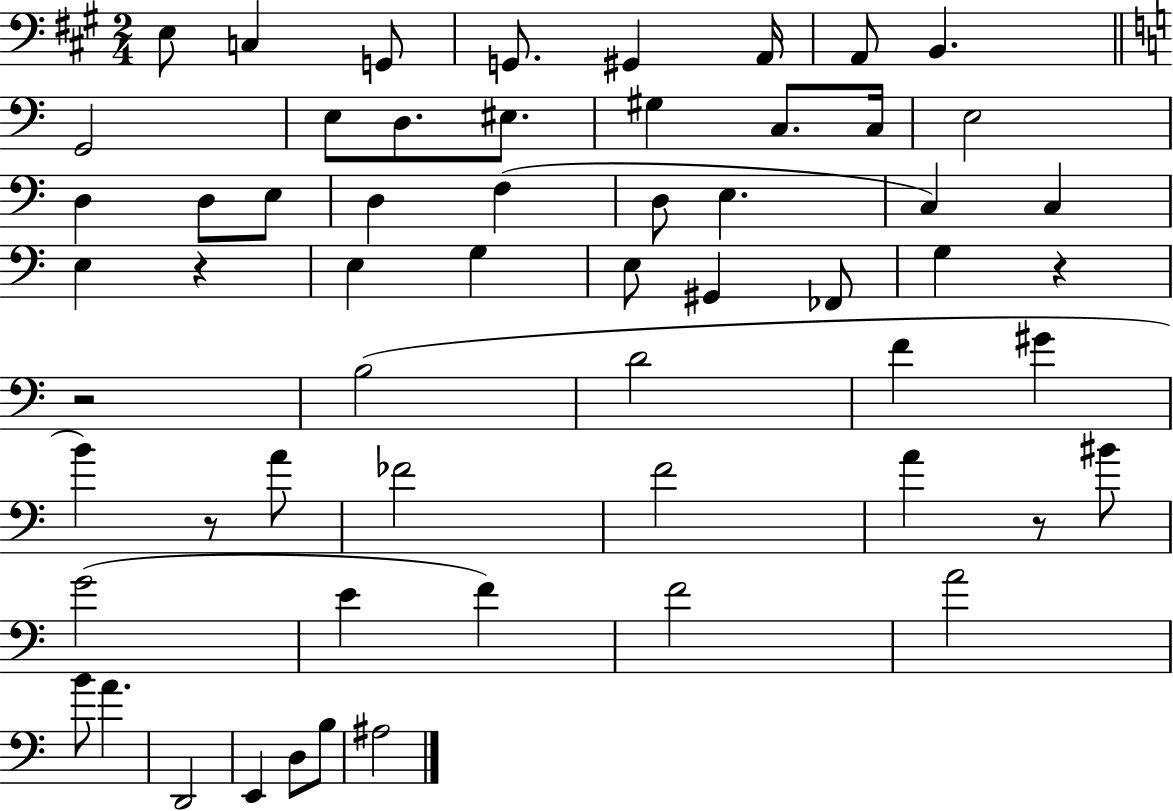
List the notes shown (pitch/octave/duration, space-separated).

E3/e C3/q G2/e G2/e. G#2/q A2/s A2/e B2/q. G2/h E3/e D3/e. E#3/e. G#3/q C3/e. C3/s E3/h D3/q D3/e E3/e D3/q F3/q D3/e E3/q. C3/q C3/q E3/q R/q E3/q G3/q E3/e G#2/q Fb2/e G3/q R/q R/h B3/h D4/h F4/q G#4/q B4/q R/e A4/e Fb4/h F4/h A4/q R/e B#4/e G4/h E4/q F4/q F4/h A4/h B4/e A4/q. D2/h E2/q D3/e B3/e A#3/h